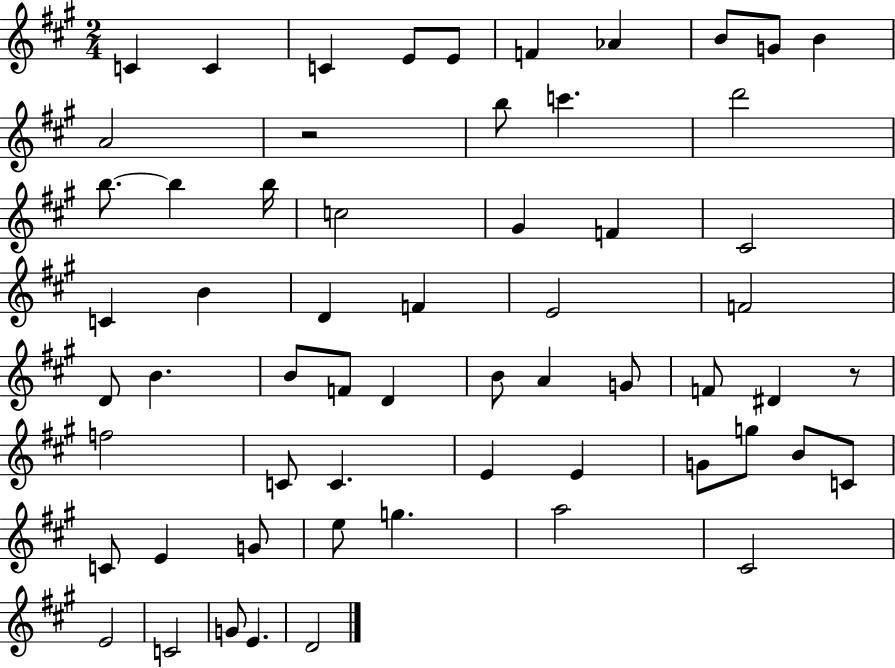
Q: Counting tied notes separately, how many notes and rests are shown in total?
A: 60